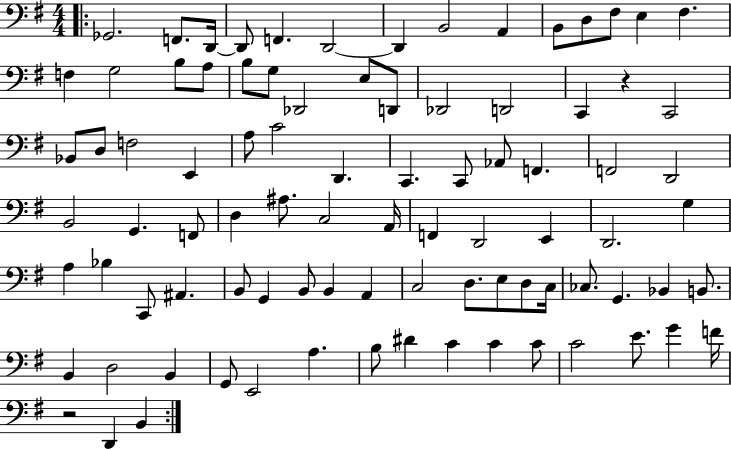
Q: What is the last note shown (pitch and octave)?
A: B2